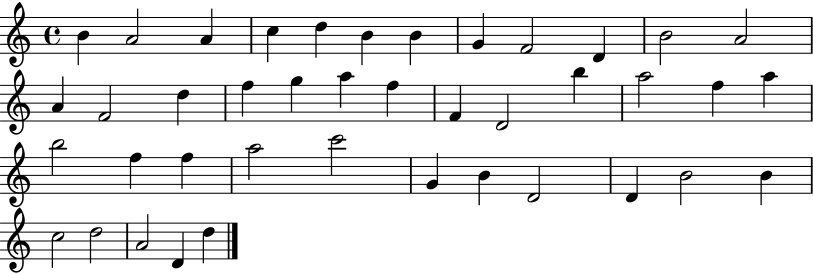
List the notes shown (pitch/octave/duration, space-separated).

B4/q A4/h A4/q C5/q D5/q B4/q B4/q G4/q F4/h D4/q B4/h A4/h A4/q F4/h D5/q F5/q G5/q A5/q F5/q F4/q D4/h B5/q A5/h F5/q A5/q B5/h F5/q F5/q A5/h C6/h G4/q B4/q D4/h D4/q B4/h B4/q C5/h D5/h A4/h D4/q D5/q